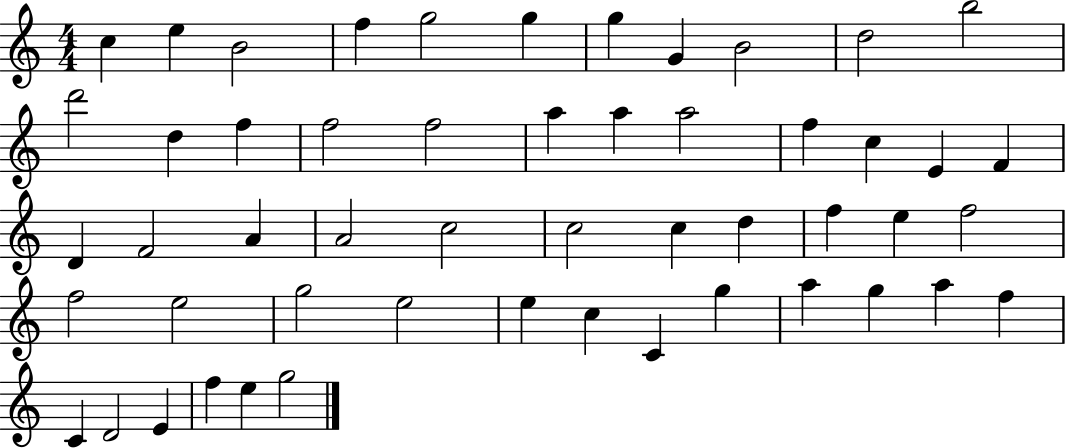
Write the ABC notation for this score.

X:1
T:
M:4/4
L:1/8
K:C
c2 e2 B4 | f2 g4 g2 | g2 G2 B4 | d4 b4 |
d'4 d2 f2 | f4 f4 | a2 a2 a4 | f2 c2 E2 F2 |
D2 F4 A2 | A4 c4 | c4 c2 d2 | f2 e2 f4 |
f4 e4 | g4 e4 | e2 c2 C2 g2 | a2 g2 a2 f2 |
C2 D4 E2 | f2 e2 g4 |]